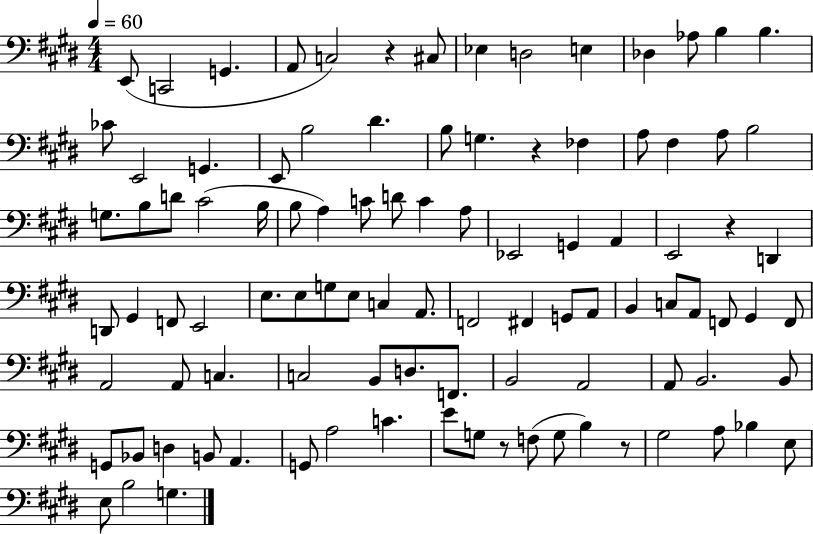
E2/e C2/h G2/q. A2/e C3/h R/q C#3/e Eb3/q D3/h E3/q Db3/q Ab3/e B3/q B3/q. Cb4/e E2/h G2/q. E2/e B3/h D#4/q. B3/e G3/q. R/q Fb3/q A3/e F#3/q A3/e B3/h G3/e. B3/e D4/e C#4/h B3/s B3/e A3/q C4/e D4/e C4/q A3/e Eb2/h G2/q A2/q E2/h R/q D2/q D2/e G#2/q F2/e E2/h E3/e. E3/e G3/e E3/e C3/q A2/e. F2/h F#2/q G2/e A2/e B2/q C3/e A2/e F2/e G#2/q F2/e A2/h A2/e C3/q. C3/h B2/e D3/e. F2/e. B2/h A2/h A2/e B2/h. B2/e G2/e Bb2/e D3/q B2/e A2/q. G2/e A3/h C4/q. E4/e G3/e R/e F3/e G3/e B3/q R/e G#3/h A3/e Bb3/q E3/e E3/e B3/h G3/q.